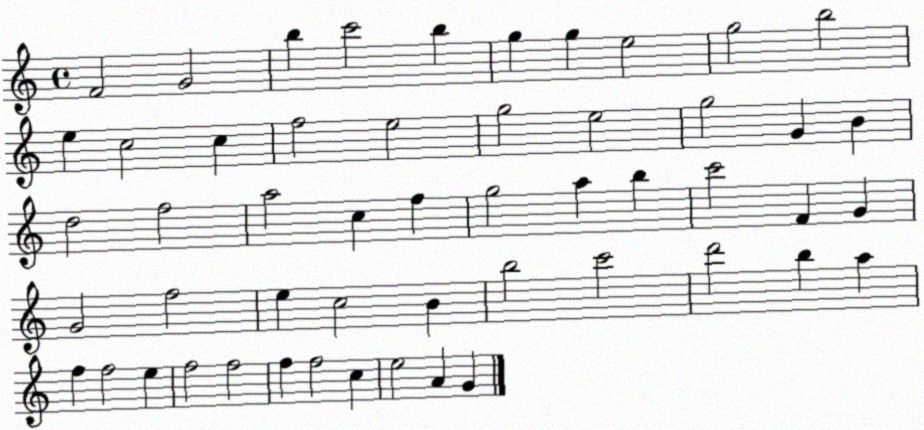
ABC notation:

X:1
T:
M:C
L:1/8
K:C
F4 G4 | b2 c'4 b2 | g2 g2 e4 | g4 b4 |
e2 c4 c2 | f4 e4 | g4 e4 | g4 G2 B2 |
d4 f4 | a4 c2 f2 | g4 a2 b2 | c'4 F2 G2 |
G4 f4 | e2 c4 B2 | b4 c'4 | d'4 b2 a2 |
f2 f4 e2 | f4 f4 | f2 f4 c2 | e4 A2 G2 |]